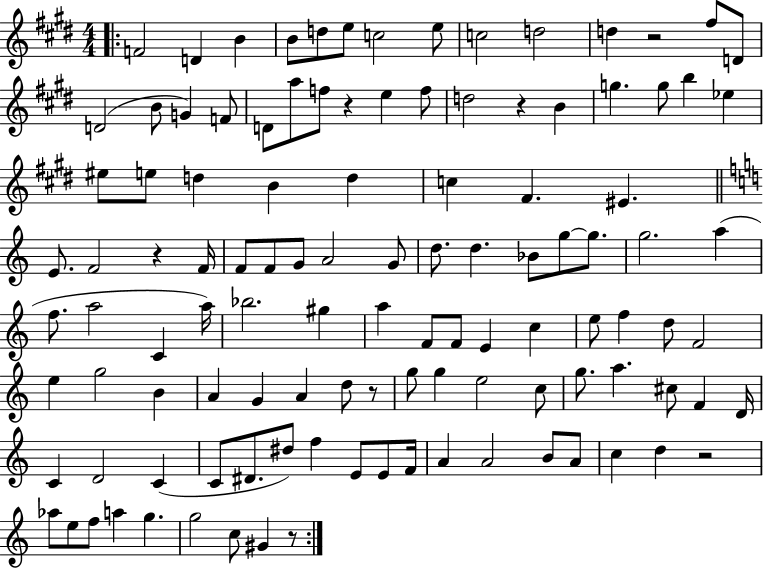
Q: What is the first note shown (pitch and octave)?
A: F4